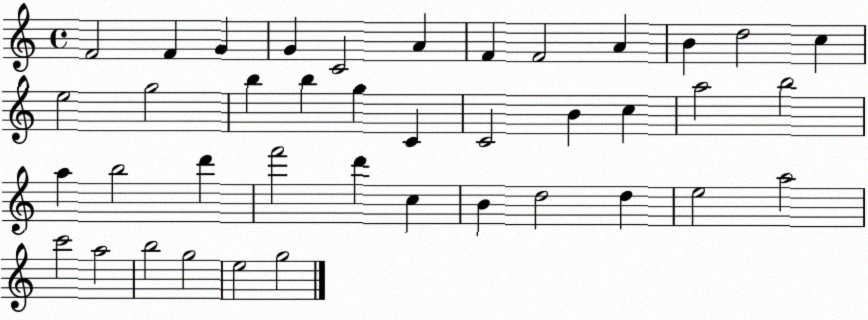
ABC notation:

X:1
T:
M:C
L:1/8
K:C
F4 F2 G2 | G2 C4 A2 | F2 F4 A2 | B2 d4 c2 |
e4 g4 | b2 b2 g2 C2 | C4 B2 c2 | a4 b4 |
a2 b4 d'2 | f'4 d'2 c2 | B2 d4 d2 | e4 a4 |
c'4 a4 | b4 g4 | e4 g4 |]